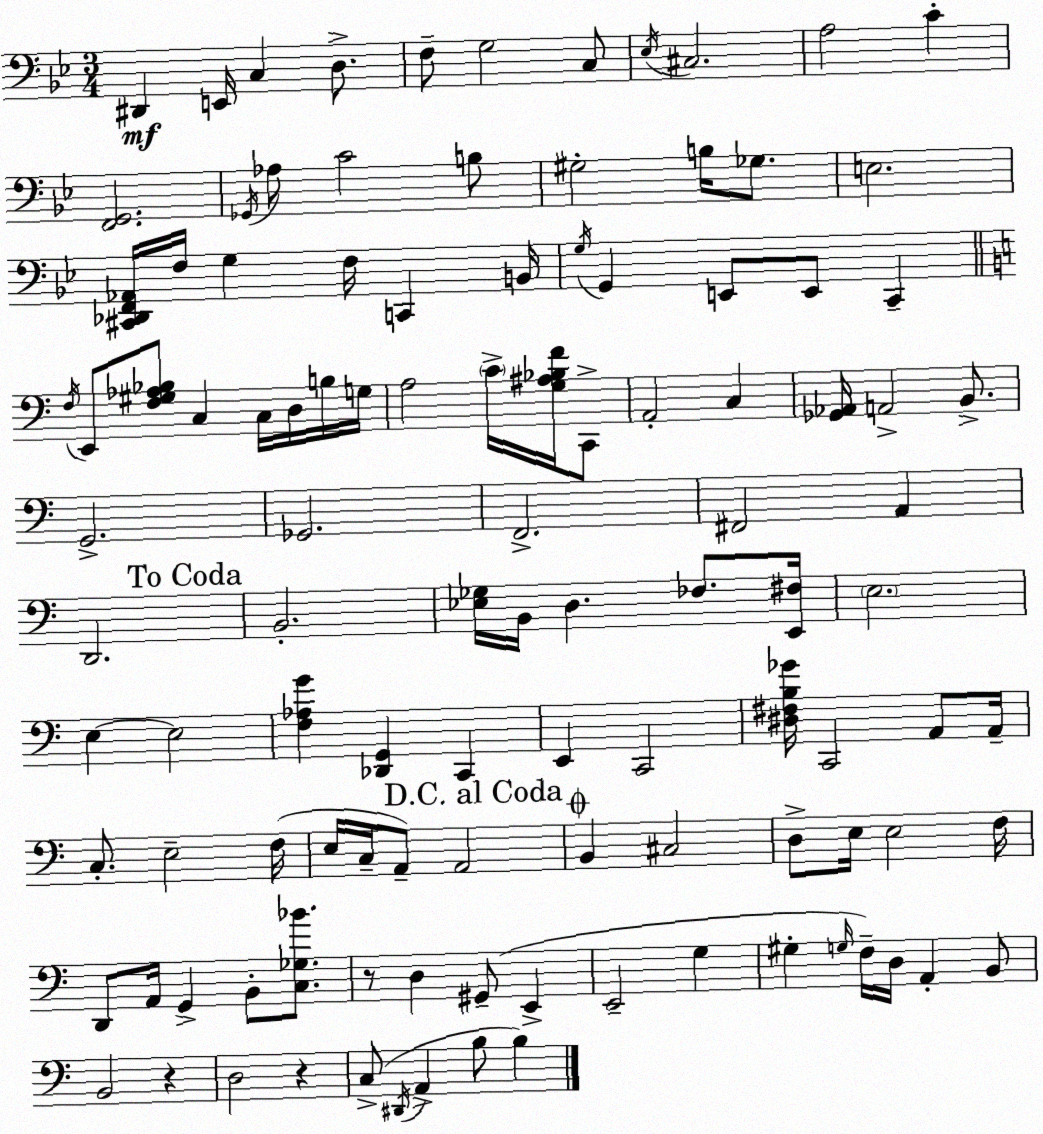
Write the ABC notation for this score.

X:1
T:
M:3/4
L:1/8
K:Gm clef=bass
!mf!^D,,2 =E,,/2 C,2 !accent!=D,3/2 | !tenuto!F, G,4 C, | {/E,/2} ^C,6 | A,4 .C2 |
[F,,G,,]6 | {/_G,,/2} _A, C4 =B, | .^G,4 =B,/2 _G,3/2 | =E,6 |
[^C,,_D,,F,,_A,,]/2 F,/2 G,2 F,/2 =C,,2 =B,,/2 | {/G,/2} G,,2 =E,, =E,, !tenuto!C,,2 ||
K:Am clef=bass
{/F,/2} E,, [F,^G,_A,_B,] C,2 C,/2 D,/2 =B,/2 =G,/2 | A,4 !accent!C/2 [G,^A,_B,F]/2 !accent!C,, | .A,,4 C,2 | [_G,,_A,,]/2 !accent!=A,,4 !accent!B,,3/2 |
!accent!G,,6 | _G,,6 | !accent!F,,6 | ^F,,4 A,,2 |
D,,6 "^To Coda"| .B,,6 | [_E,_G,]/2 B,,/2 D,3 _F,3/2 [=E,,^F,]/2 | E,6 |
E,2- E,4 | [F,_A,G]2 [_D,,G,,]2 C,,2 | E,,2 C,,4 | [^D,^F,B,_G]/2 C,,4 A,, !tenuto!A,,/2 |
.C,3/2 !tenuto!E,4 (F,/2 | E,/2 !tenuto!C,/2 !tenuto!A,,) A,,4 "^D.C. al Coda"| !coda!B,,2 ^C,4 | !accent!D, E,/2 E,4 F,/2 |
D,, A,,/2 !accent!G,,2 .B,, [C,_G,_B]3/2 | z D,2 (!tenuto!^G,, !accent!E,,2 | !tenuto!E,,4 G,2 | .^G,2 {=G,/2} !tenuto!F,/2) D,/2 .A,,2 B,, |
B,,4 z2 | D,4 z2 | (!accent!C, {/^D,,/2} !accent!A,,2 B, B,2) |]